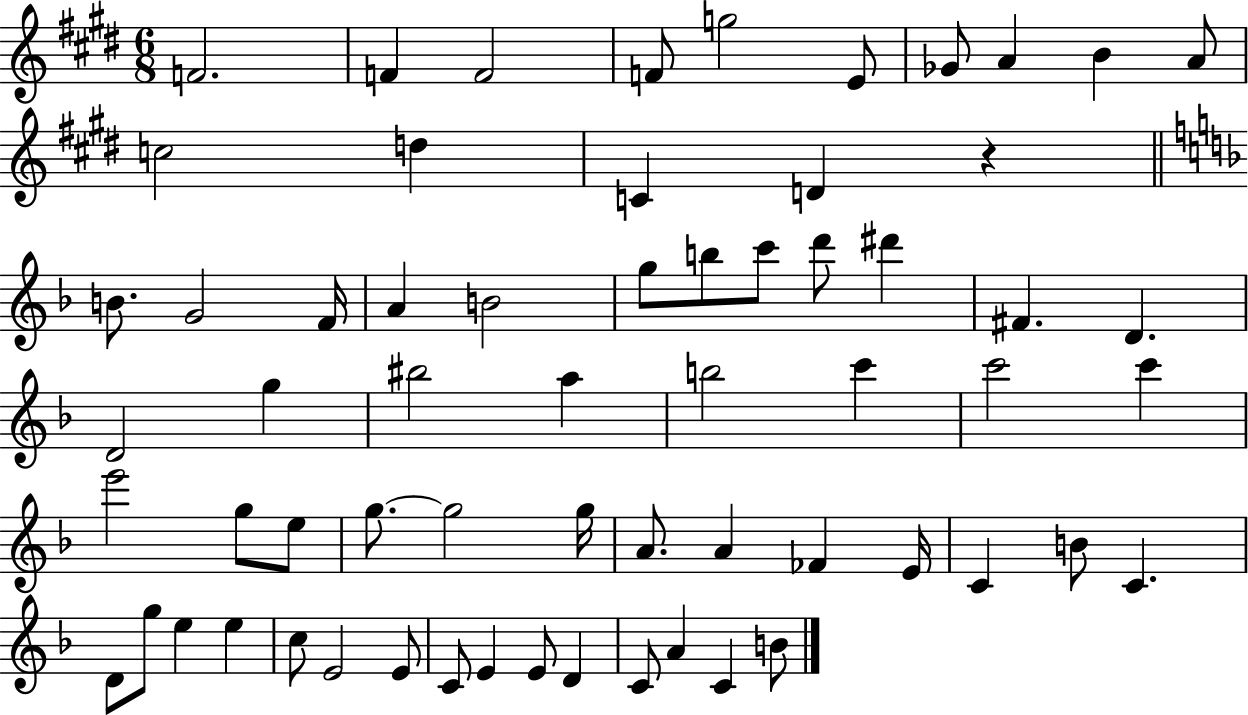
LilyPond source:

{
  \clef treble
  \numericTimeSignature
  \time 6/8
  \key e \major
  f'2. | f'4 f'2 | f'8 g''2 e'8 | ges'8 a'4 b'4 a'8 | \break c''2 d''4 | c'4 d'4 r4 | \bar "||" \break \key d \minor b'8. g'2 f'16 | a'4 b'2 | g''8 b''8 c'''8 d'''8 dis'''4 | fis'4. d'4. | \break d'2 g''4 | bis''2 a''4 | b''2 c'''4 | c'''2 c'''4 | \break e'''2 g''8 e''8 | g''8.~ g''2 g''16 | a'8. a'4 fes'4 e'16 | c'4 b'8 c'4. | \break d'8 g''8 e''4 e''4 | c''8 e'2 e'8 | c'8 e'4 e'8 d'4 | c'8 a'4 c'4 b'8 | \break \bar "|."
}